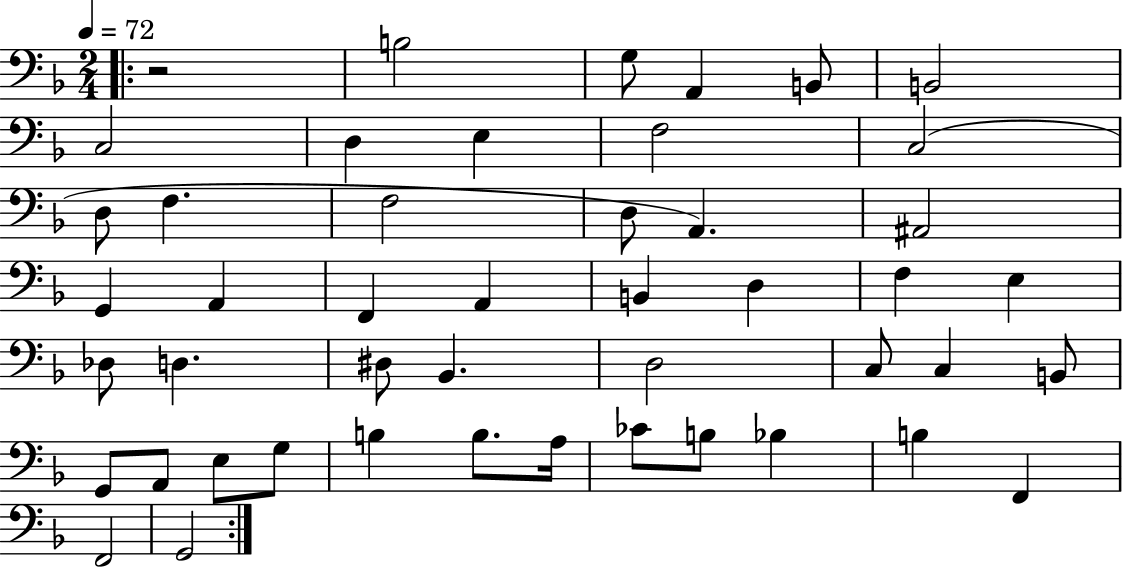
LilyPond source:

{
  \clef bass
  \numericTimeSignature
  \time 2/4
  \key f \major
  \tempo 4 = 72
  \repeat volta 2 { \bar ".|:" r2 | b2 | g8 a,4 b,8 | b,2 | \break c2 | d4 e4 | f2 | c2( | \break d8 f4. | f2 | d8 a,4.) | ais,2 | \break g,4 a,4 | f,4 a,4 | b,4 d4 | f4 e4 | \break des8 d4. | dis8 bes,4. | d2 | c8 c4 b,8 | \break g,8 a,8 e8 g8 | b4 b8. a16 | ces'8 b8 bes4 | b4 f,4 | \break f,2 | g,2 | }
}